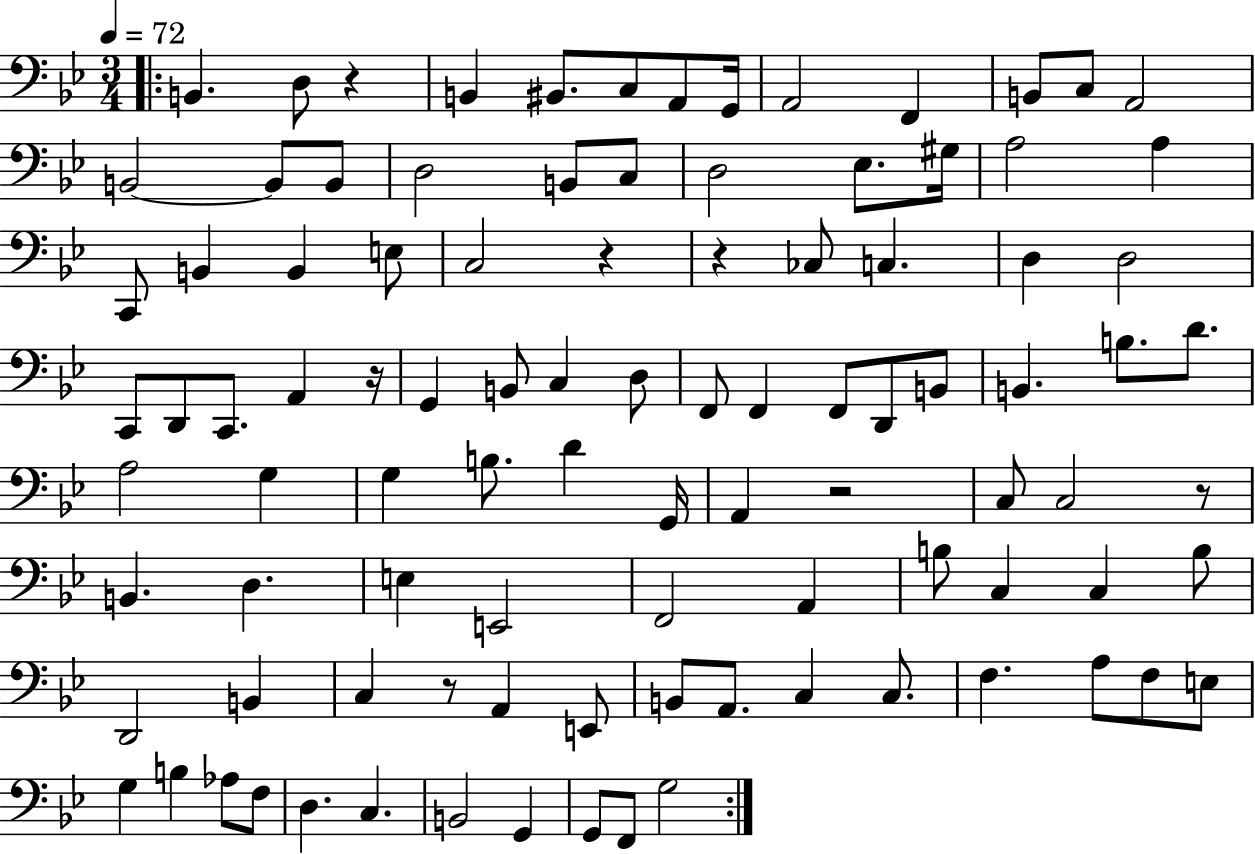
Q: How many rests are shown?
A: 7